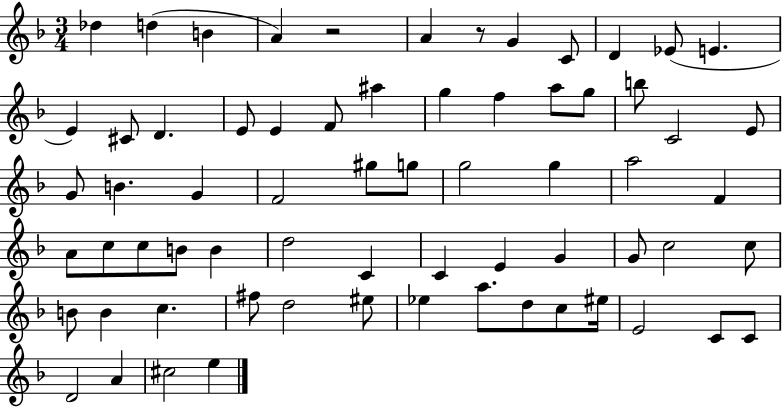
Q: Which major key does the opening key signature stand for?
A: F major